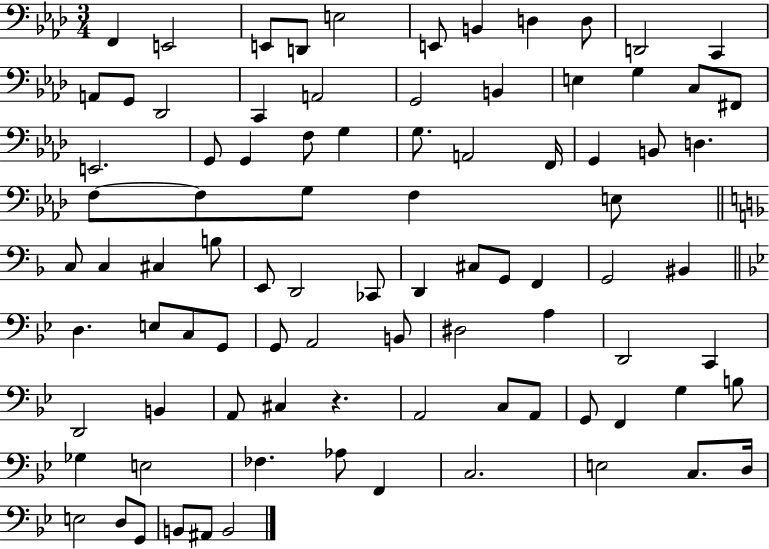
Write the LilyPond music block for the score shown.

{
  \clef bass
  \numericTimeSignature
  \time 3/4
  \key aes \major
  f,4 e,2 | e,8 d,8 e2 | e,8 b,4 d4 d8 | d,2 c,4 | \break a,8 g,8 des,2 | c,4 a,2 | g,2 b,4 | e4 g4 c8 fis,8 | \break e,2. | g,8 g,4 f8 g4 | g8. a,2 f,16 | g,4 b,8 d4. | \break f8~ f8 g8 f4 e8 | \bar "||" \break \key f \major c8 c4 cis4 b8 | e,8 d,2 ces,8 | d,4 cis8 g,8 f,4 | g,2 bis,4 | \break \bar "||" \break \key g \minor d4. e8 c8 g,8 | g,8 a,2 b,8 | dis2 a4 | d,2 c,4 | \break d,2 b,4 | a,8 cis4 r4. | a,2 c8 a,8 | g,8 f,4 g4 b8 | \break ges4 e2 | fes4. aes8 f,4 | c2. | e2 c8. d16 | \break e2 d8 g,8 | b,8 ais,8 b,2 | \bar "|."
}